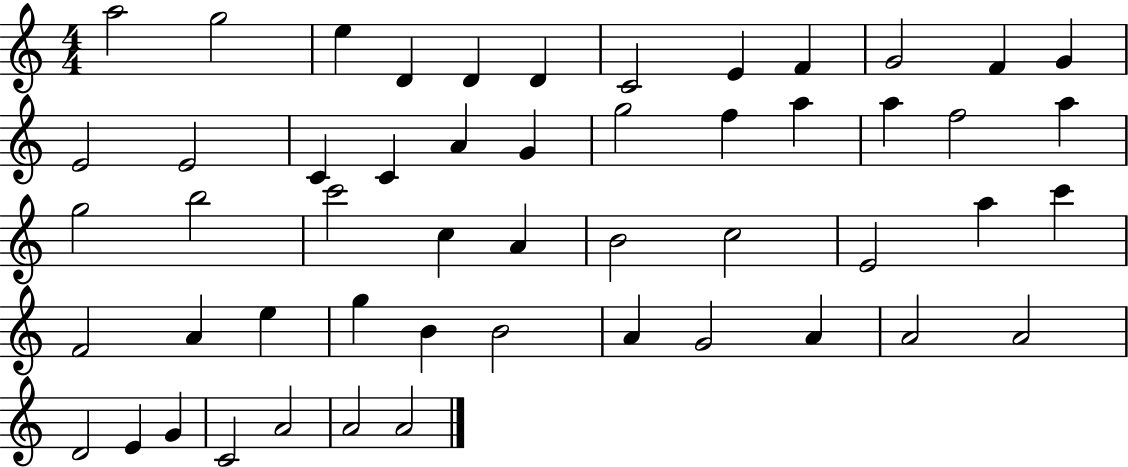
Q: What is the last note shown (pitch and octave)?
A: A4